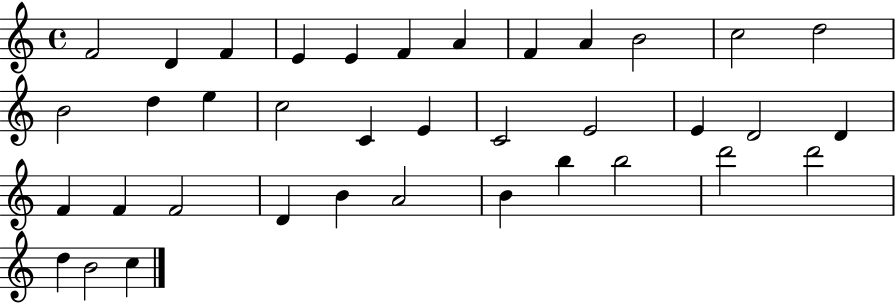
{
  \clef treble
  \time 4/4
  \defaultTimeSignature
  \key c \major
  f'2 d'4 f'4 | e'4 e'4 f'4 a'4 | f'4 a'4 b'2 | c''2 d''2 | \break b'2 d''4 e''4 | c''2 c'4 e'4 | c'2 e'2 | e'4 d'2 d'4 | \break f'4 f'4 f'2 | d'4 b'4 a'2 | b'4 b''4 b''2 | d'''2 d'''2 | \break d''4 b'2 c''4 | \bar "|."
}